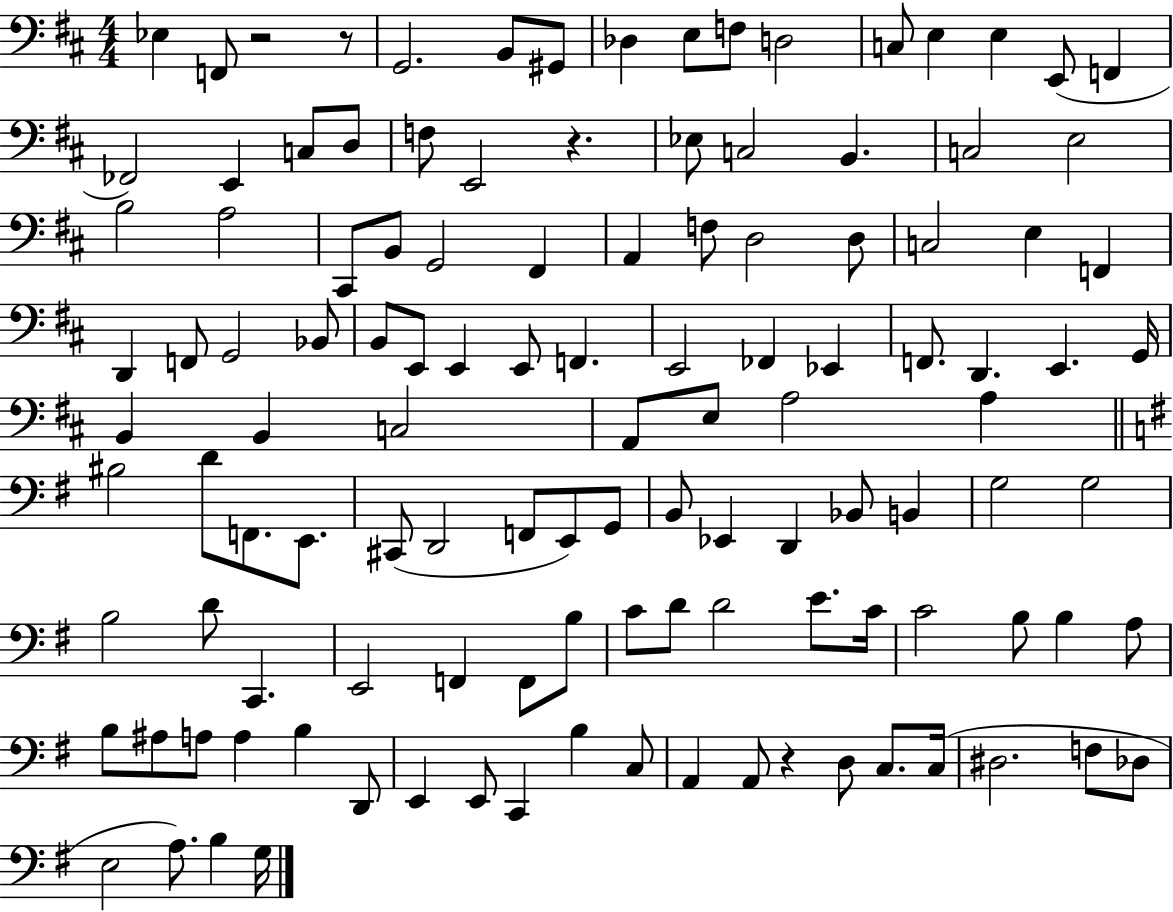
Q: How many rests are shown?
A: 4